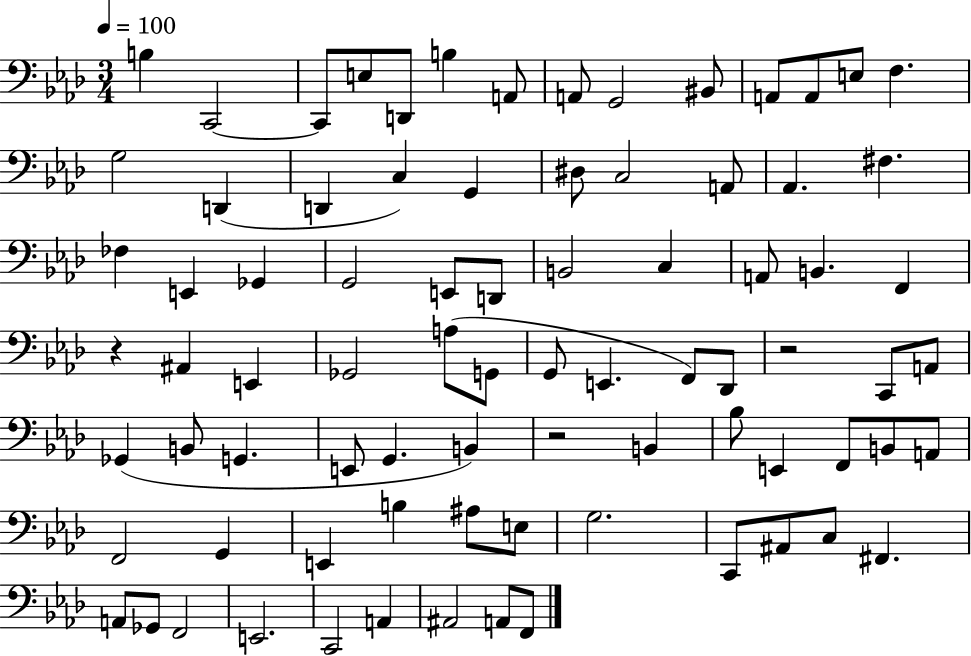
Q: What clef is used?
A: bass